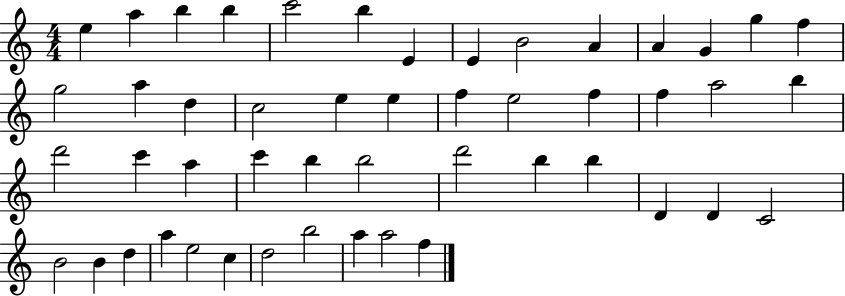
E5/q A5/q B5/q B5/q C6/h B5/q E4/q E4/q B4/h A4/q A4/q G4/q G5/q F5/q G5/h A5/q D5/q C5/h E5/q E5/q F5/q E5/h F5/q F5/q A5/h B5/q D6/h C6/q A5/q C6/q B5/q B5/h D6/h B5/q B5/q D4/q D4/q C4/h B4/h B4/q D5/q A5/q E5/h C5/q D5/h B5/h A5/q A5/h F5/q